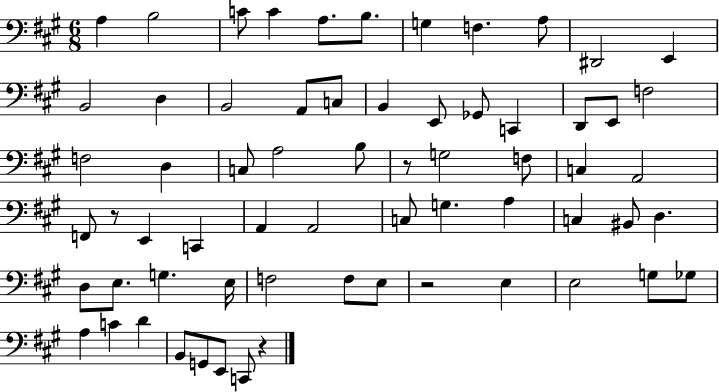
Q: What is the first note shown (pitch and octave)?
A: A3